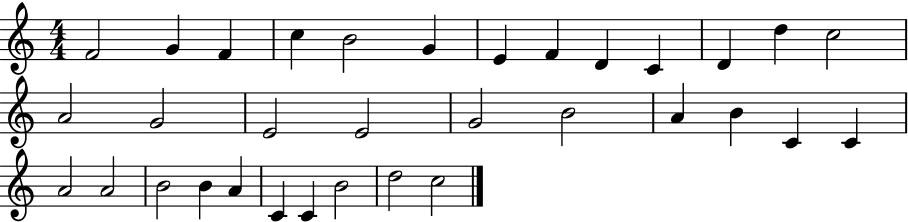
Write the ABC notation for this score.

X:1
T:
M:4/4
L:1/8
K:C
F4 G2 F2 | c2 B4 G2 | E2 F2 D2 C2 | D2 d2 c4 |
A4 G4 | E4 E4 | G4 B4 | A2 B2 C2 C2 |
A4 A4 | B4 B2 A2 | C2 C2 B4 | d4 c4 |]